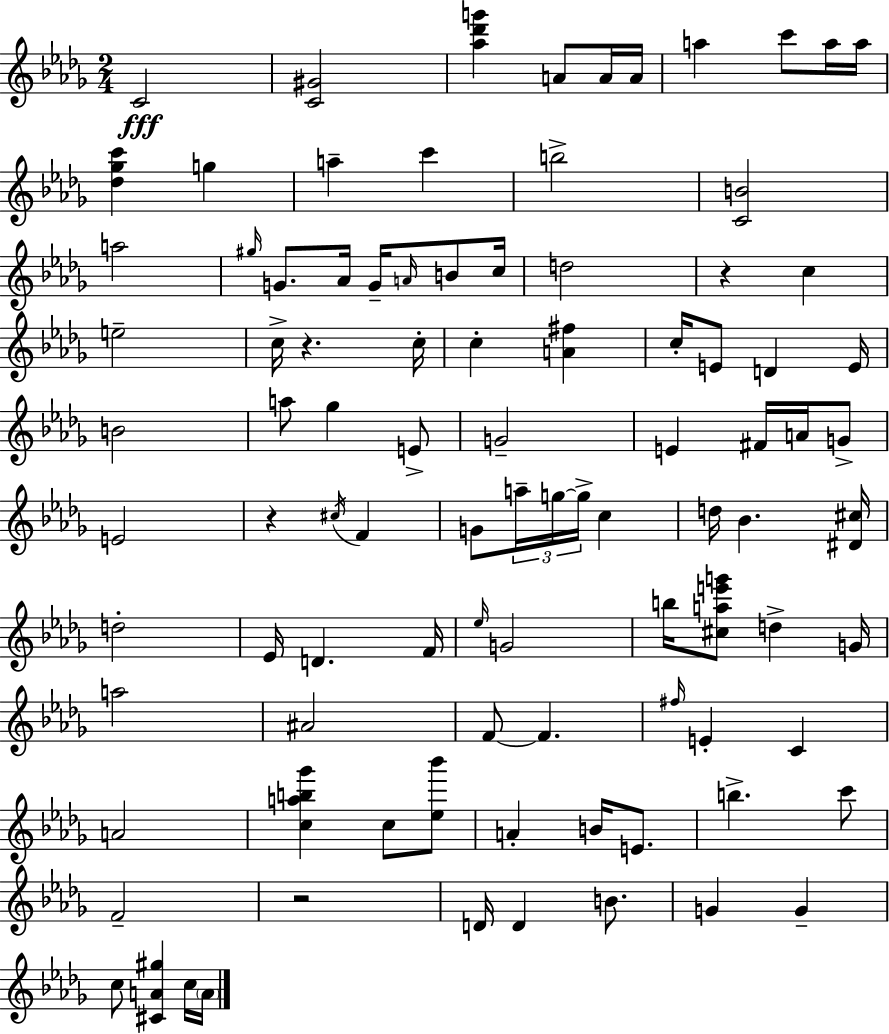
X:1
T:
M:2/4
L:1/8
K:Bbm
!fff!C4 | [C^G]4 | [ad'=g']2 =A =A/2 =A/2 | =a2 c' =a/2 =a/2 |
[dgc']2 =g2 | !tenuto!=a2 c'2 | !accent!=b4 | [C=B]4 |
=a4 | {^g/2} =G3/2 A/2 !tenuto!=G/2 {=A/2} =B c/2 | =d4 | z2 c2 |
!tenuto!=e4 | !accent!c/2 z3 .c/2 | .c2 [=A^f]2 | .c/2 =E =D2 =E/2 |
=B4 | =a g2 !accent!=E | !tenuto!=G4 | =E2 ^F/2 =A/2 !accent!=G |
=E4 | z2 {/^c/2} F2 | =G (3!tenuto!=a/2 =g/2- !accent!=g/2 c2 | =d/2 B3 [^D^c]/2 |
.=d4 | E/2 =D3 F/2 | {e/2} =G4 | =b/2 [^c=a=e'=g'] !accent!=d2 =G/2 |
=a4 | ^A4 | F- F3 | {^f/2} .=E2 C2 |
=A4 | [c=a=bg']2 c [e_b'] | .=A2 =B/2 =E3/2 | !accent!=b3 c' |
!tenuto!F4 | z4 | =D/2 =D2 =B3/2 | =G2 !tenuto!=G2 |
c [^C=A^g]2 =c/2 =A/2 |]